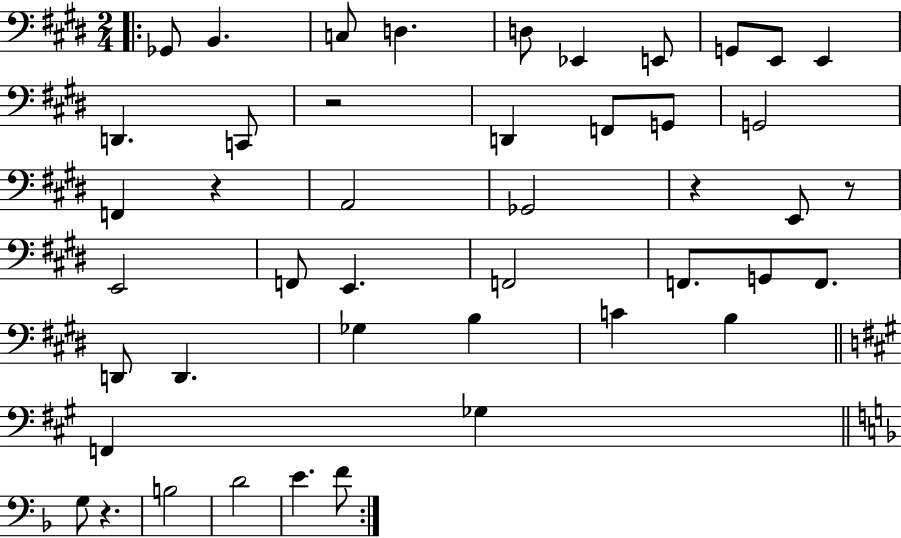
{
  \clef bass
  \numericTimeSignature
  \time 2/4
  \key e \major
  \repeat volta 2 { \bar ".|:" ges,8 b,4. | c8 d4. | d8 ees,4 e,8 | g,8 e,8 e,4 | \break d,4. c,8 | r2 | d,4 f,8 g,8 | g,2 | \break f,4 r4 | a,2 | ges,2 | r4 e,8 r8 | \break e,2 | f,8 e,4. | f,2 | f,8. g,8 f,8. | \break d,8 d,4. | ges4 b4 | c'4 b4 | \bar "||" \break \key a \major f,4 ges4 | \bar "||" \break \key d \minor g8 r4. | b2 | d'2 | e'4. f'8 | \break }
}